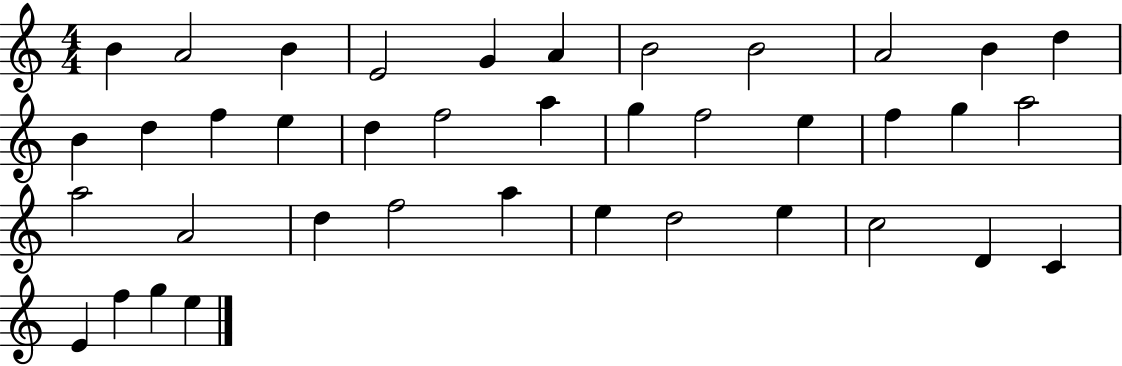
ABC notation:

X:1
T:
M:4/4
L:1/8
K:C
B2 A4 B2 | E4 G2 A2 | B4 B4 | A4 B2 d2 |
B2 d2 f2 e2 | d2 f4 a2 | g2 f4 e2 | f2 g2 a4 |
a4 A4 | d2 f4 a2 | e2 d4 e2 | c4 D2 C2 |
E2 f2 g2 e2 |]